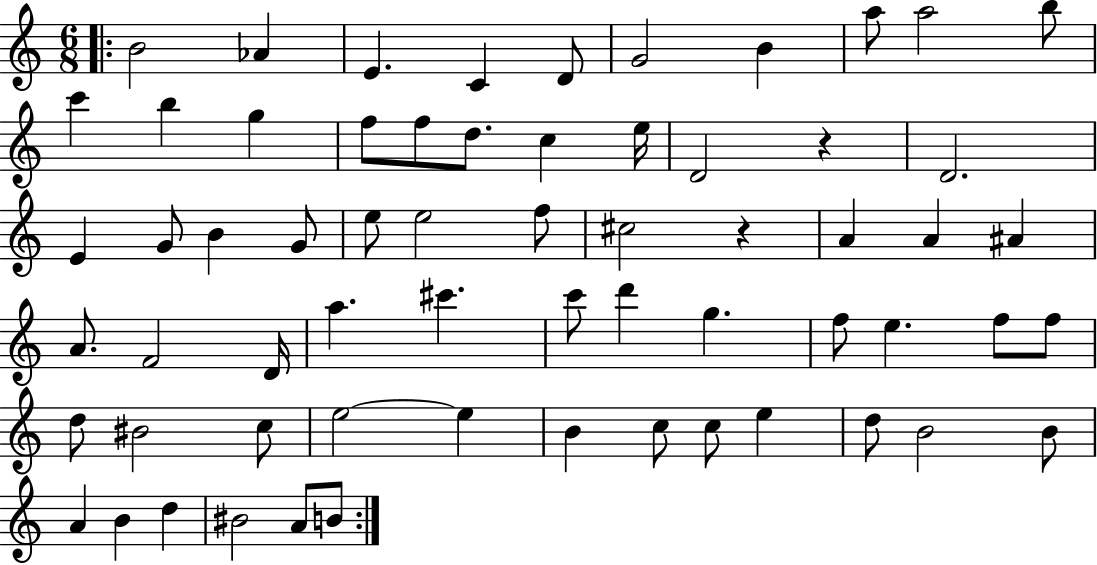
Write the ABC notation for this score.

X:1
T:
M:6/8
L:1/8
K:C
|: B4 _A2 | E3 C2 D | G4 B2 | a a4 b |
c'2 b2 g2 | f f d3/2 c2 e/2 | D4 z2 | D6 |
E2 G B2 G | e e4 f | ^c4 z2 | A2 A2 ^A2 |
A3/2 F4 D/2 | a3 ^c'3 | c' d'2 g3 | f e3 f f |
d ^B4 c | e4- e2 | B2 c c e2 | d B4 B |
A2 B2 d2 | ^B4 A =B :|